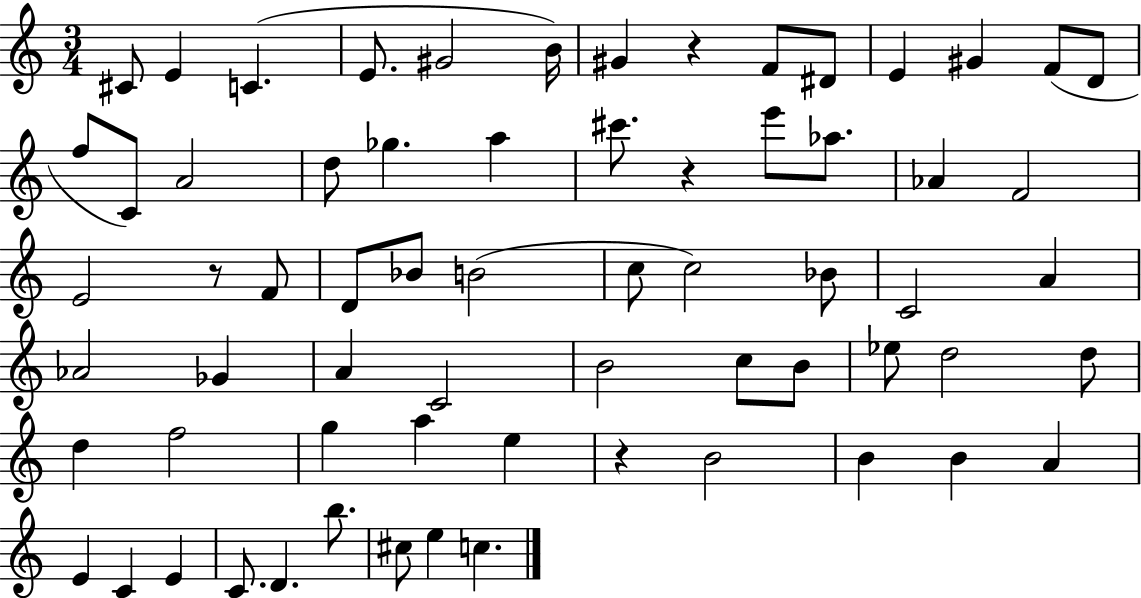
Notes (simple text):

C#4/e E4/q C4/q. E4/e. G#4/h B4/s G#4/q R/q F4/e D#4/e E4/q G#4/q F4/e D4/e F5/e C4/e A4/h D5/e Gb5/q. A5/q C#6/e. R/q E6/e Ab5/e. Ab4/q F4/h E4/h R/e F4/e D4/e Bb4/e B4/h C5/e C5/h Bb4/e C4/h A4/q Ab4/h Gb4/q A4/q C4/h B4/h C5/e B4/e Eb5/e D5/h D5/e D5/q F5/h G5/q A5/q E5/q R/q B4/h B4/q B4/q A4/q E4/q C4/q E4/q C4/e. D4/q. B5/e. C#5/e E5/q C5/q.